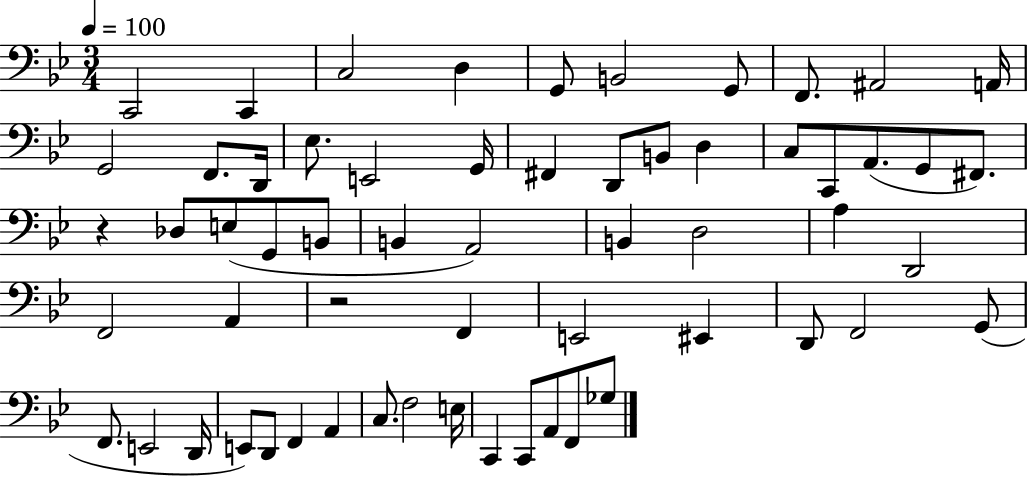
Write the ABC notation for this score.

X:1
T:
M:3/4
L:1/8
Q:1/4=100
K:Bb clef=bass
C,,4 C,,2 | C,4 D,2 | G,, =B,,4 G,, | F,,3/2 ^A,,4 =A,,/2 |
G,,4 F,,3/2 D,,/2 | E,3/2 =E,,4 G,,/2 | ^F,,2 D,, =B,, D,2 | C, C,, (A,,3/2 G,, ^F,,3/2) |
z2 _D, (=E, G,, =B,, | =B,,2 A,,4) | =B,,2 D,4 | A,2 D,,4 |
F,,4 A,,2 | z4 F,,2 | =E,,4 ^E,,2 | D,, F,,4 (G,, |
F,,3/2 =E,,4 D,,/2 | =E,,) D,, F,,2 A,,2 | C,3/2 F,4 =E,/2 | C,,2 C,, A,, F,, _G, |]